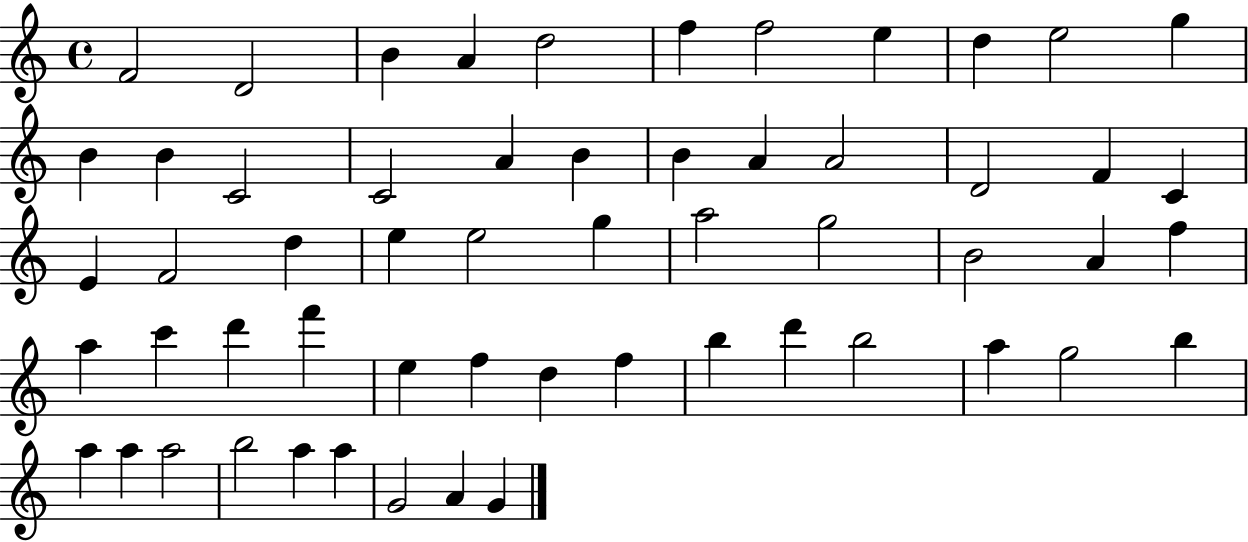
F4/h D4/h B4/q A4/q D5/h F5/q F5/h E5/q D5/q E5/h G5/q B4/q B4/q C4/h C4/h A4/q B4/q B4/q A4/q A4/h D4/h F4/q C4/q E4/q F4/h D5/q E5/q E5/h G5/q A5/h G5/h B4/h A4/q F5/q A5/q C6/q D6/q F6/q E5/q F5/q D5/q F5/q B5/q D6/q B5/h A5/q G5/h B5/q A5/q A5/q A5/h B5/h A5/q A5/q G4/h A4/q G4/q